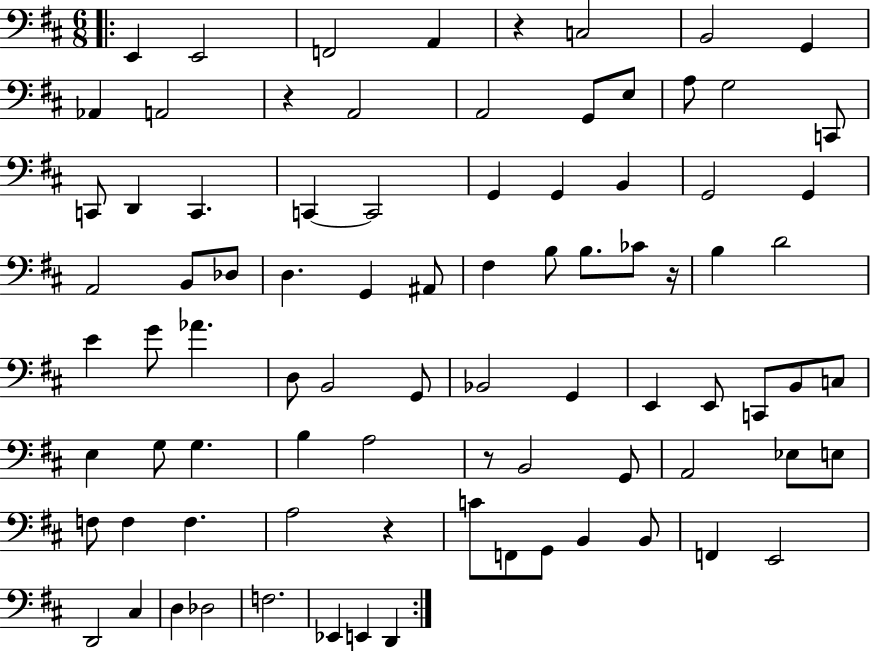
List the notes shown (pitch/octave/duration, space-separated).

E2/q E2/h F2/h A2/q R/q C3/h B2/h G2/q Ab2/q A2/h R/q A2/h A2/h G2/e E3/e A3/e G3/h C2/e C2/e D2/q C2/q. C2/q C2/h G2/q G2/q B2/q G2/h G2/q A2/h B2/e Db3/e D3/q. G2/q A#2/e F#3/q B3/e B3/e. Cb4/e R/s B3/q D4/h E4/q G4/e Ab4/q. D3/e B2/h G2/e Bb2/h G2/q E2/q E2/e C2/e B2/e C3/e E3/q G3/e G3/q. B3/q A3/h R/e B2/h G2/e A2/h Eb3/e E3/e F3/e F3/q F3/q. A3/h R/q C4/e F2/e G2/e B2/q B2/e F2/q E2/h D2/h C#3/q D3/q Db3/h F3/h. Eb2/q E2/q D2/q